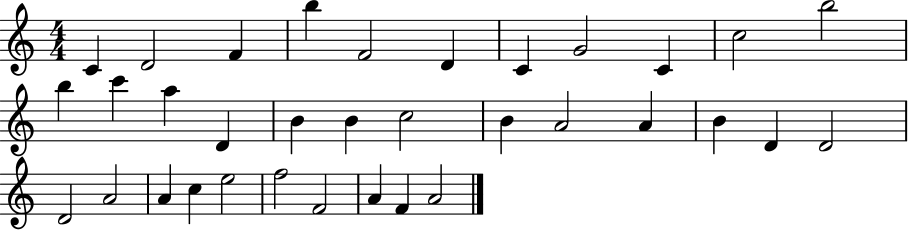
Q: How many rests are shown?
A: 0